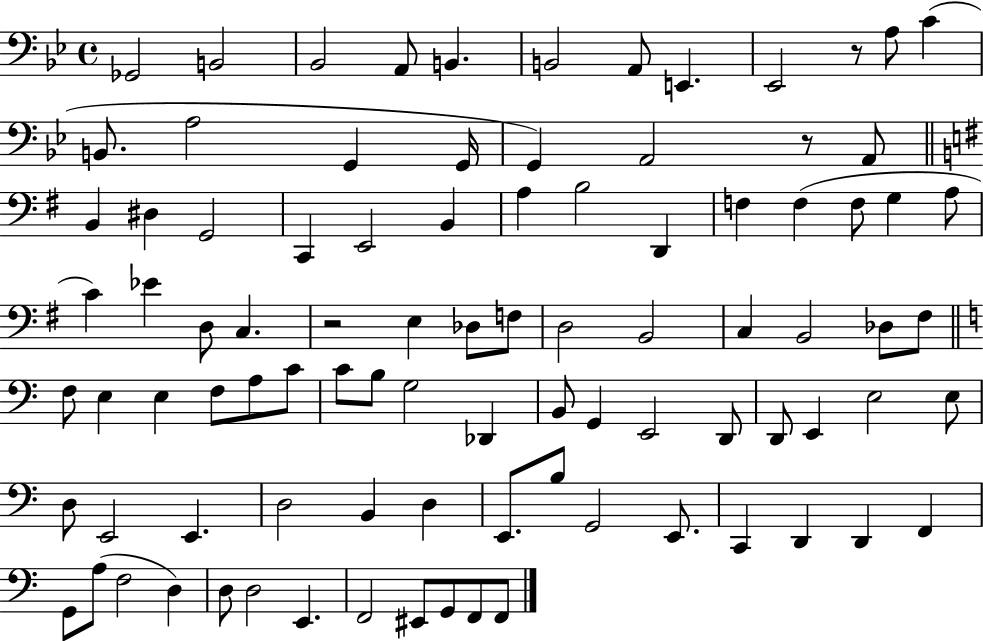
Gb2/h B2/h Bb2/h A2/e B2/q. B2/h A2/e E2/q. Eb2/h R/e A3/e C4/q B2/e. A3/h G2/q G2/s G2/q A2/h R/e A2/e B2/q D#3/q G2/h C2/q E2/h B2/q A3/q B3/h D2/q F3/q F3/q F3/e G3/q A3/e C4/q Eb4/q D3/e C3/q. R/h E3/q Db3/e F3/e D3/h B2/h C3/q B2/h Db3/e F#3/e F3/e E3/q E3/q F3/e A3/e C4/e C4/e B3/e G3/h Db2/q B2/e G2/q E2/h D2/e D2/e E2/q E3/h E3/e D3/e E2/h E2/q. D3/h B2/q D3/q E2/e. B3/e G2/h E2/e. C2/q D2/q D2/q F2/q G2/e A3/e F3/h D3/q D3/e D3/h E2/q. F2/h E#2/e G2/e F2/e F2/e